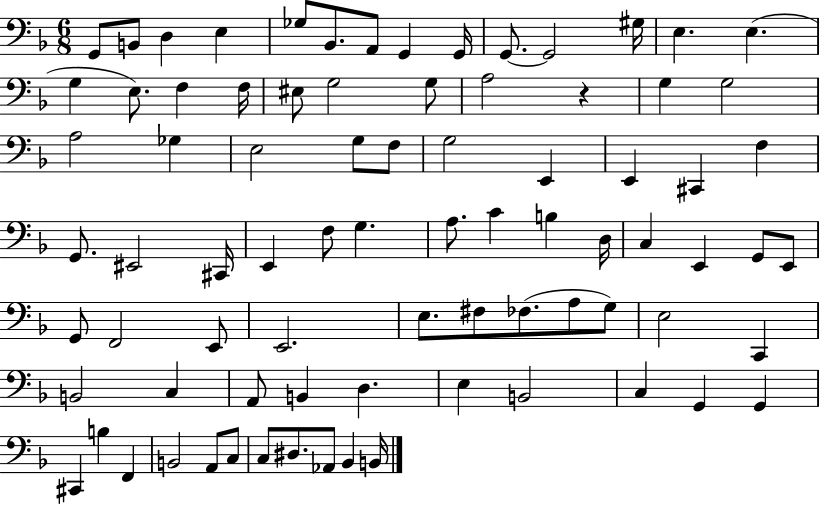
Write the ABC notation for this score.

X:1
T:
M:6/8
L:1/8
K:F clef=bass
G,, =B,, D,2 E,2 | _G, B,,3/2 A,, =G,,2 =G,,/2 | G,,3/2- G,,4 ^G,/2 | E,3 (E,3 |
G,2 E,3/2) F,2 F,/2 | ^E, G,4 G, | A,4 z2 | G,2 G,4 |
A,4 _G,2 | E,4 G, F, | G,4 E,,2 | E,,2 ^C,,2 F,2 |
G,,3/2 ^E,,4 ^C,,/2 | E,,2 F, G,3 | A,3/2 C2 =B,2 D,/2 | C,2 E,,2 G,, E,, |
G,, F,,4 E,, | E,,6 | E,3/2 ^F, (_F,3/2 A, G,) | E,4 C,,2 |
=B,,4 C,2 | A,, =B,,2 D,3 | E,2 =B,,4 | C,2 G,,2 G,,2 |
^C,,2 =B,2 F,,2 | =B,,4 A,, C, | C, ^D,3/2 _A,, B,,2 =B,,/2 |]